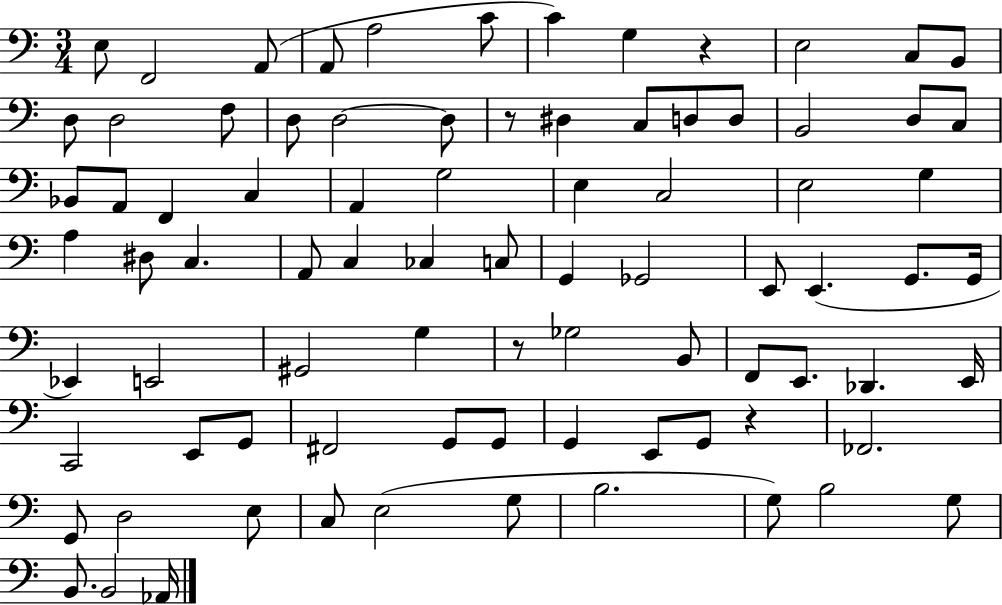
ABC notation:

X:1
T:
M:3/4
L:1/8
K:C clef=bass
E, F,,4 (A,, | A,, A,4 C | C2) G,2 z2 | E,4 C, B,, |
D, D,4 F, | D, D,4- D, | z ^D,2 C, =D, =D, | B,,4 D, C, |
_B,, A,, F,,2 C,2 | A,,2 G,4 | E,2 C,4 | E,4 G,2 |
A,2 ^D, C,3 | A,, C,2 _C,2 =C, | G,,2 _G,,4 | E,, (E,,3 G,,3/2 G,,/2 |
_E,,2) =E,,4 | ^G,,4 =G,2 | z _G,4 B,, | F,, E,,3/2 _D,,3 E,,/2 |
C,,4 E,, G,, | ^F,,4 G,, G,, | G,,2 E,, G,, z2 | _F,,6 |
G,, D,4 E, | C, (E,4 G, | B,6 | G,) B,4 G, |
B,,3/2 B,,4 _A,,/2 |]